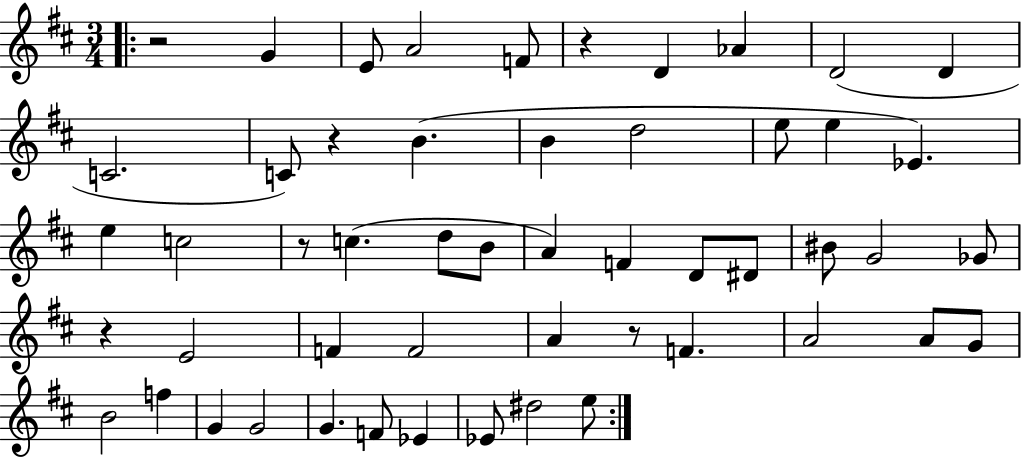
{
  \clef treble
  \numericTimeSignature
  \time 3/4
  \key d \major
  \repeat volta 2 { \bar ".|:" r2 g'4 | e'8 a'2 f'8 | r4 d'4 aes'4 | d'2( d'4 | \break c'2. | c'8) r4 b'4.( | b'4 d''2 | e''8 e''4 ees'4.) | \break e''4 c''2 | r8 c''4.( d''8 b'8 | a'4) f'4 d'8 dis'8 | bis'8 g'2 ges'8 | \break r4 e'2 | f'4 f'2 | a'4 r8 f'4. | a'2 a'8 g'8 | \break b'2 f''4 | g'4 g'2 | g'4. f'8 ees'4 | ees'8 dis''2 e''8 | \break }
}